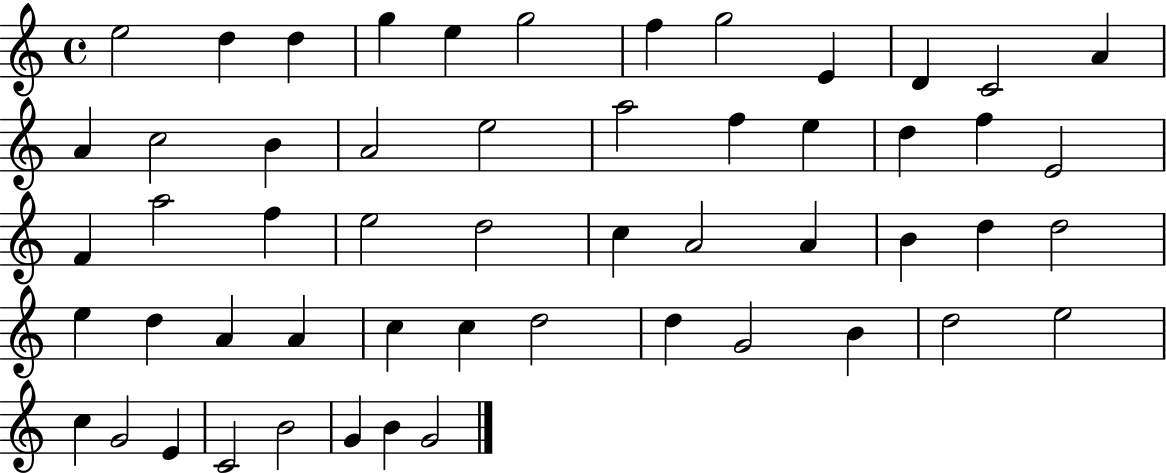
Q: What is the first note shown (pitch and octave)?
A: E5